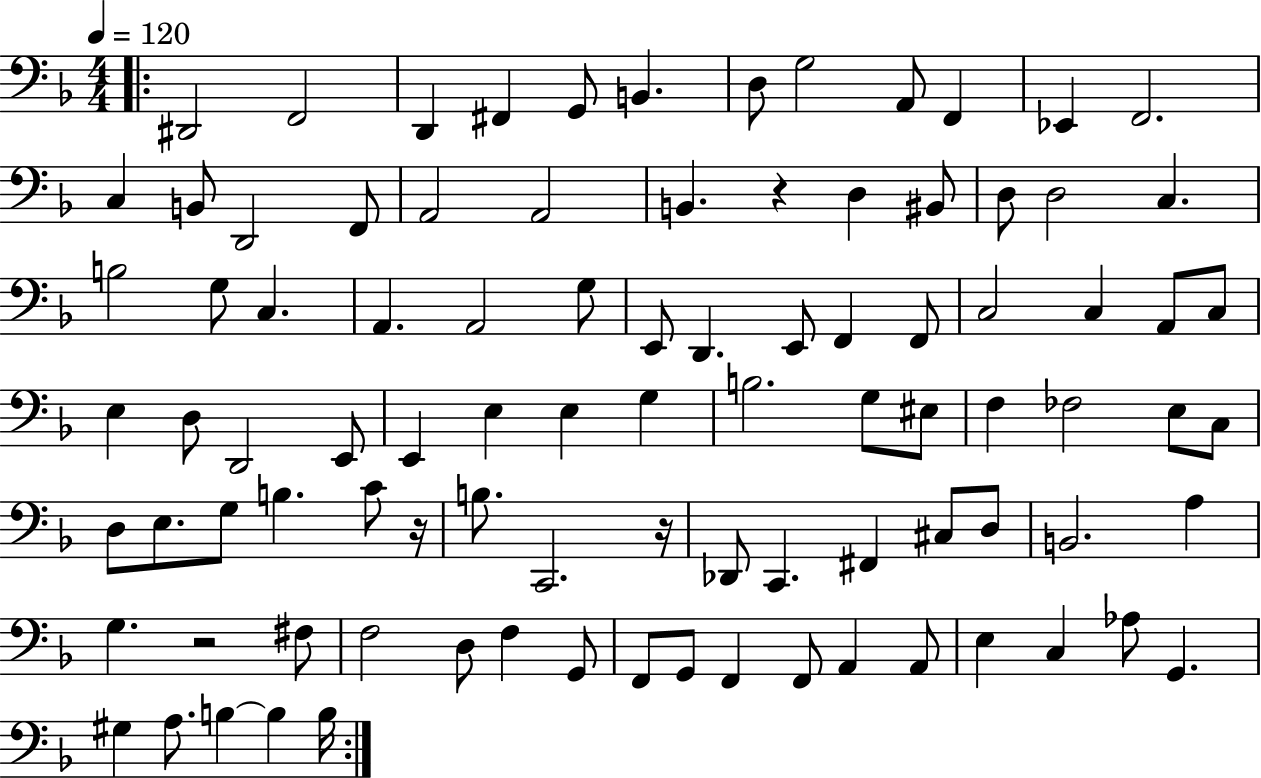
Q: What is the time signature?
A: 4/4